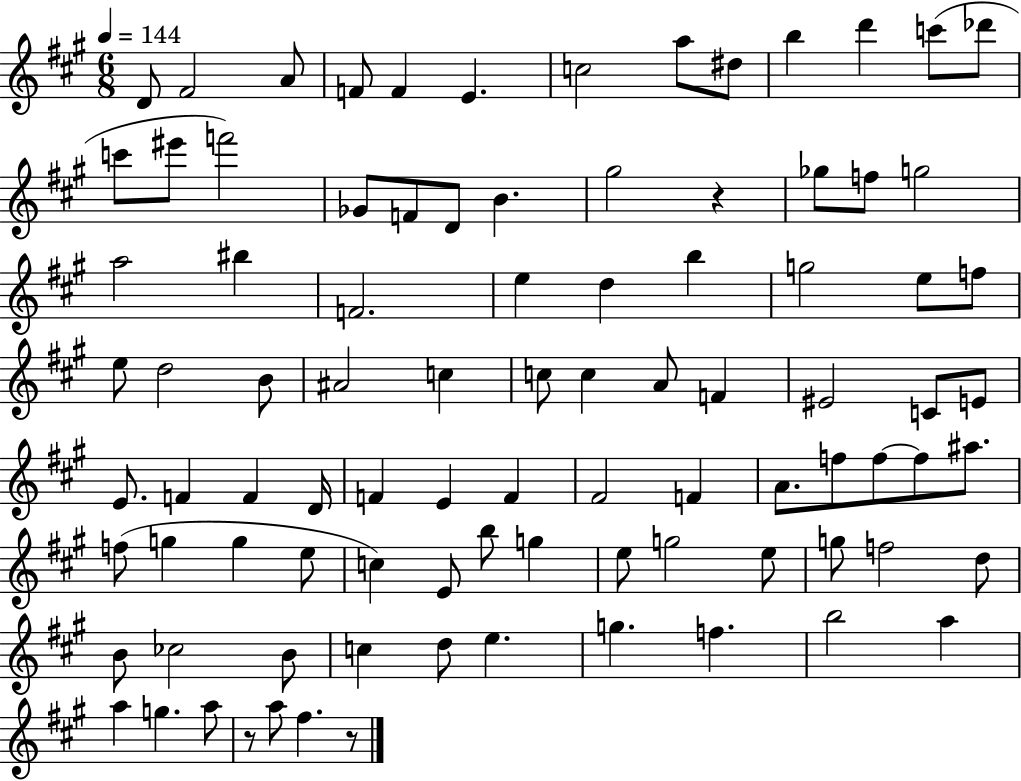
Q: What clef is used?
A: treble